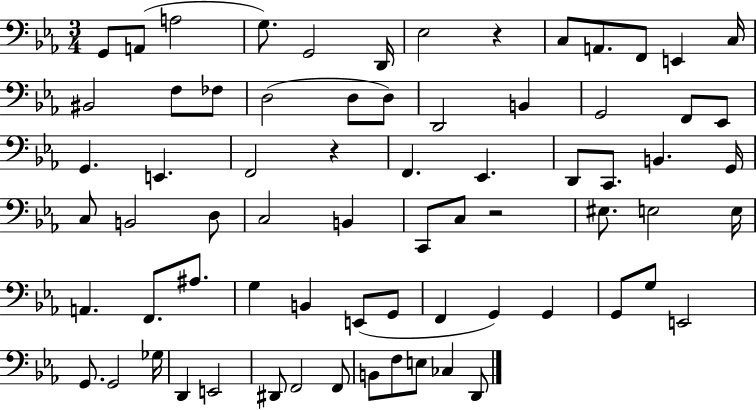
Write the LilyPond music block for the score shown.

{
  \clef bass
  \numericTimeSignature
  \time 3/4
  \key ees \major
  g,8 a,8( a2 | g8.) g,2 d,16 | ees2 r4 | c8 a,8. f,8 e,4 c16 | \break bis,2 f8 fes8 | d2( d8 d8) | d,2 b,4 | g,2 f,8 ees,8 | \break g,4. e,4. | f,2 r4 | f,4. ees,4. | d,8 c,8. b,4. g,16 | \break c8 b,2 d8 | c2 b,4 | c,8 c8 r2 | eis8. e2 e16 | \break a,4. f,8. ais8. | g4 b,4 e,8( g,8 | f,4 g,4) g,4 | g,8 g8 e,2 | \break g,8. g,2 ges16 | d,4 e,2 | dis,8 f,2 f,8 | b,8 f8 e8 ces4 d,8 | \break \bar "|."
}